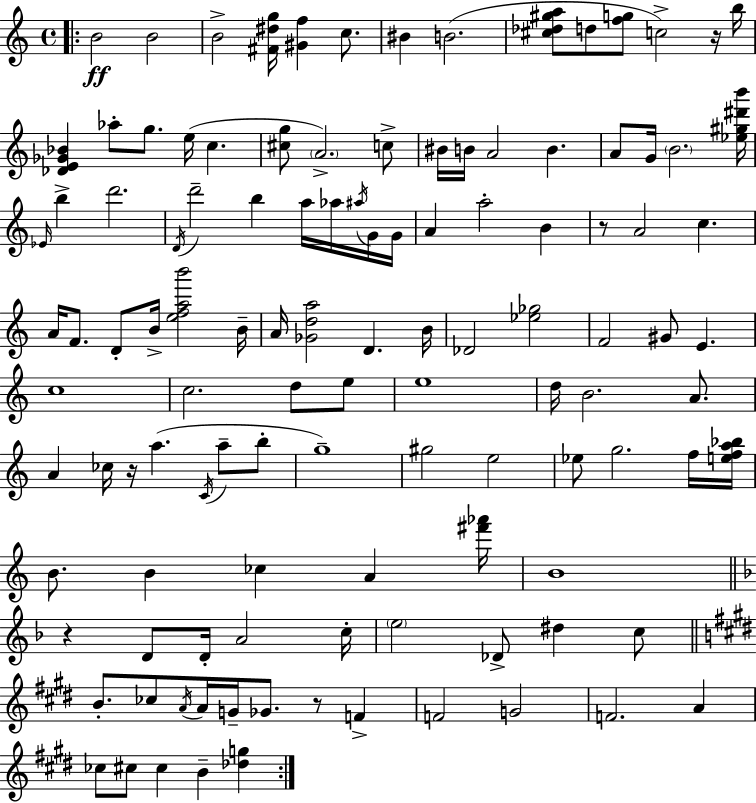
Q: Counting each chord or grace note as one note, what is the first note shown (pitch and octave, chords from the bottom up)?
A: B4